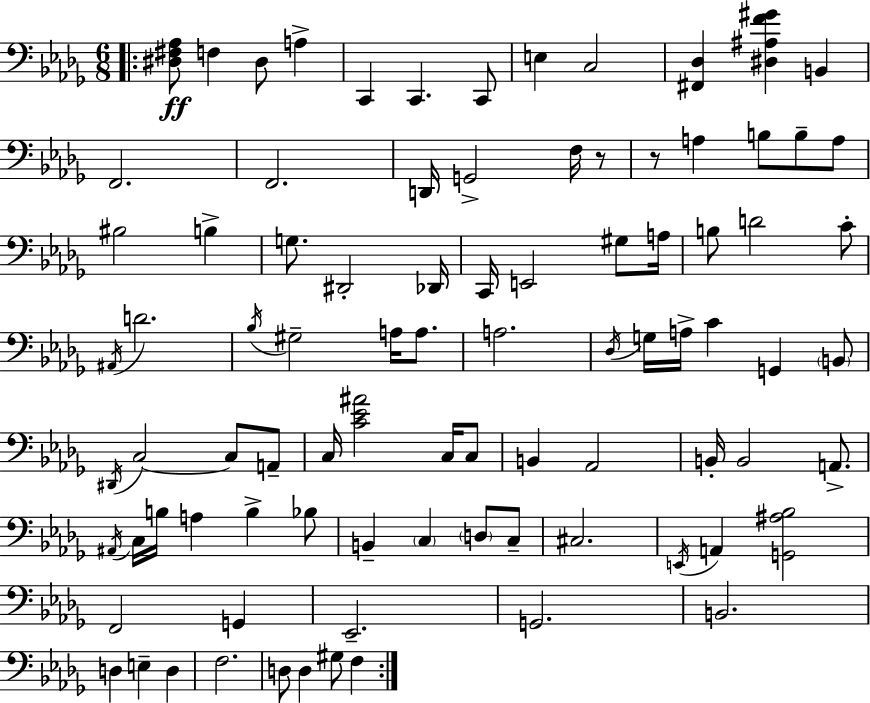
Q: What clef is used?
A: bass